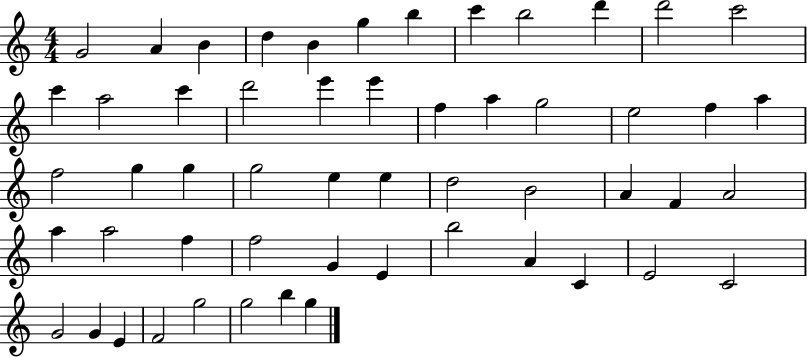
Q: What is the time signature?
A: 4/4